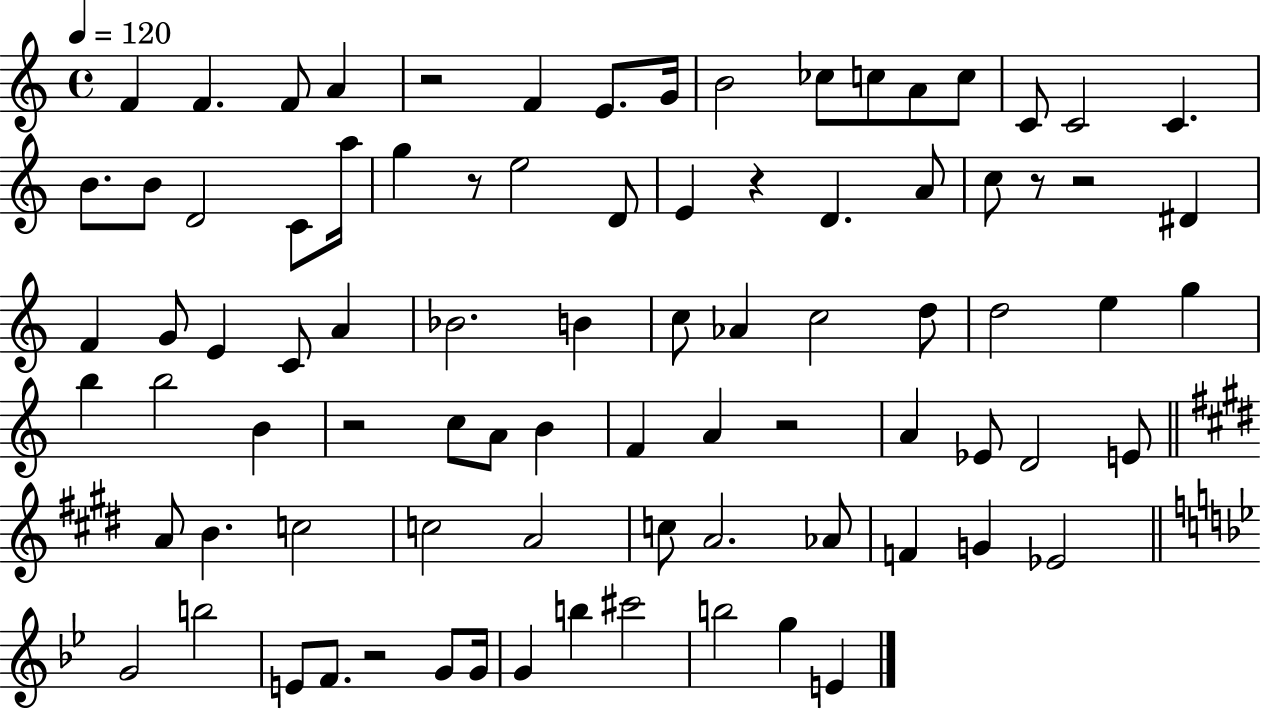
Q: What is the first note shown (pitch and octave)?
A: F4